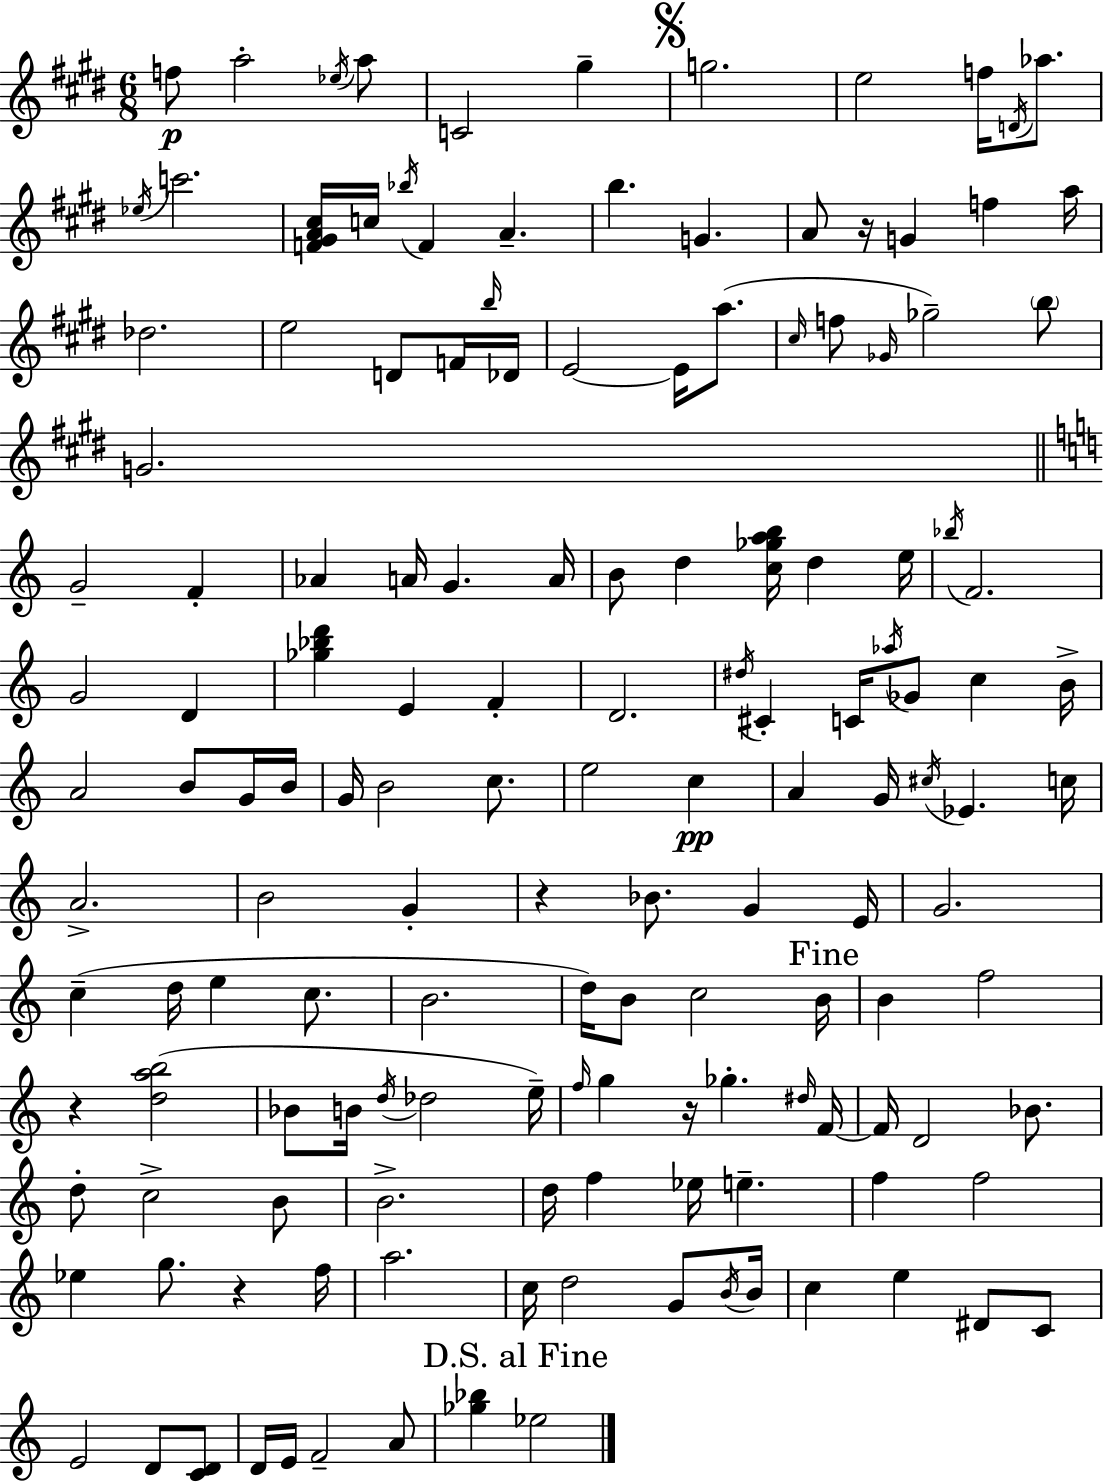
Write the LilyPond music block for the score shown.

{
  \clef treble
  \numericTimeSignature
  \time 6/8
  \key e \major
  f''8\p a''2-. \acciaccatura { ees''16 } a''8 | c'2 gis''4-- | \mark \markup { \musicglyph "scripts.segno" } g''2. | e''2 f''16 \acciaccatura { d'16 } aes''8. | \break \acciaccatura { ees''16 } c'''2. | <f' gis' a' cis''>16 c''16 \acciaccatura { bes''16 } f'4 a'4.-- | b''4. g'4. | a'8 r16 g'4 f''4 a''16 | \break des''2. | e''2 d'8 f'16 \grace { b''16 } des'16 | e'2~ e'16 a''8.( | \grace { cis''16 } f''8 \grace { ges'16 } ges''2--) \parenthesize b''8 | \break g'2. | \bar "||" \break \key c \major g'2-- f'4-. | aes'4 a'16 g'4. a'16 | b'8 d''4 <c'' ges'' a'' b''>16 d''4 e''16 | \acciaccatura { bes''16 } f'2. | \break g'2 d'4 | <ges'' bes'' d'''>4 e'4 f'4-. | d'2. | \acciaccatura { dis''16 } cis'4-. c'16 \acciaccatura { aes''16 } ges'8 c''4 b'16-> | \break a'2 b'8 g'16 b'16 | g'16 b'2 c''8. | e''2 c''4\pp | a'4 g'16 \acciaccatura { cis''16 } ees'4. c''16 | \break a'2.-> | b'2 g'4-. | r4 bes'8. g'4 e'16 | g'2. | \break c''4--( d''16 e''4 c''8. | b'2. | d''16) b'8 c''2 b'16 | \once \override Score.RehearsalMark.break-visibility = #begin-of-line-invisible \once \override Score.RehearsalMark.self-alignment-X = #RIGHT \mark "Fine" b'4 f''2 | \break r4 <d'' a'' b''>2( | bes'8 b'16 \acciaccatura { d''16 } des''2 e''16--) | \grace { f''16 } g''4 r16 ges''4.-. \grace { dis''16 } f'16~ | f'16 d'2 bes'8. | \break d''8-. c''2-> b'8 | b'2.-> | d''16 f''4 ees''16 e''4.-- | f''4 f''2 | \break ees''4 g''8. r4 f''16 | a''2. | c''16 d''2 g'8 \acciaccatura { b'16 } b'16 | c''4 e''4 dis'8 c'8 | \break e'2 d'8 <c' d'>8 | d'16 e'16 f'2-- a'8 | <ges'' bes''>4 ees''2 | \once \override Score.RehearsalMark.break-visibility = #begin-of-line-invisible \once \override Score.RehearsalMark.self-alignment-X = #RIGHT \mark "D.S. al Fine" \bar "|."
}